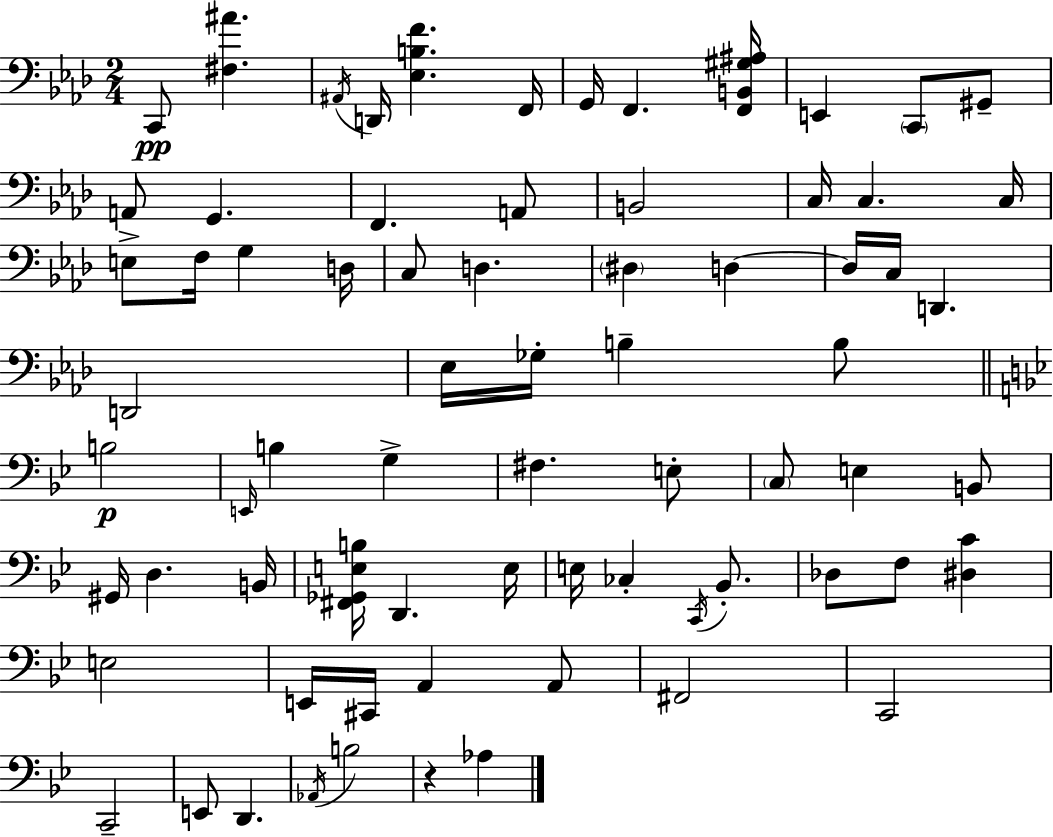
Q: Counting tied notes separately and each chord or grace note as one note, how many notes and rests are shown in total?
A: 72